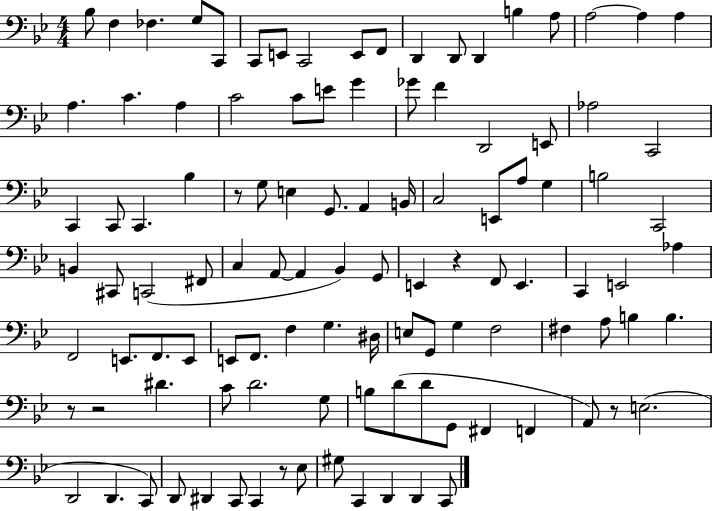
X:1
T:
M:4/4
L:1/8
K:Bb clef=bass
B, F,2 _F,3 G, C,, | C,, =E,, C,,4 =E,, F,, | D,,2 D,, D,,2 =B,2 A, | A,4- A,2 A,2 |
A,3 C3 A,2 | C4 C =E G2 | _G F2 D,,4 =E,, | _A,4 C,,4 |
C,,2 C,, C,,3 B,2 | z G, =E,2 G,,3/2 A,,2 =B,,/2 | C,4 =E,, A, G,2 | =B,4 C,,4 |
=B,,2 ^C,, (=C,,4 ^F,, | C,2 A,,- A,,2 B,,2) G,, | =E,,2 z2 F,, =E,,3 | C,,2 =E,,4 _A,2 |
F,,4 =E,,3/2 F,,3/2 =E,, | =E,, F,,3/2 F,2 G,3 ^D,/2 | =E, G,, G,2 F,4 | ^F,2 A, =B,2 =B,3 |
z z4 ^D3 | C D6 G, | =B, (D D G,, ^F,,2 =F,,2 | A,,) z (=E,6 |
D,,4 D,,3 C,,) | D,, ^D,,2 C,, C,,2 z E, | ^G, C,,2 D,,2 D,,2 C,, |]